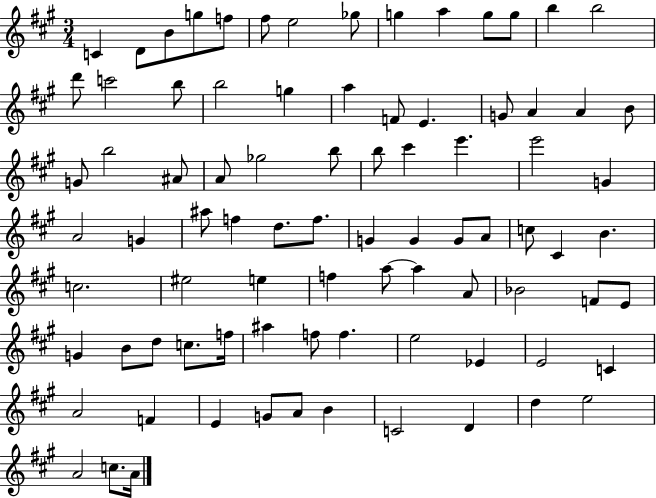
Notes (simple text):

C4/q D4/e B4/e G5/e F5/e F#5/e E5/h Gb5/e G5/q A5/q G5/e G5/e B5/q B5/h D6/e C6/h B5/e B5/h G5/q A5/q F4/e E4/q. G4/e A4/q A4/q B4/e G4/e B5/h A#4/e A4/e Gb5/h B5/e B5/e C#6/q E6/q. E6/h G4/q A4/h G4/q A#5/e F5/q D5/e. F5/e. G4/q G4/q G4/e A4/e C5/e C#4/q B4/q. C5/h. E#5/h E5/q F5/q A5/e A5/q A4/e Bb4/h F4/e E4/e G4/q B4/e D5/e C5/e. F5/s A#5/q F5/e F5/q. E5/h Eb4/q E4/h C4/q A4/h F4/q E4/q G4/e A4/e B4/q C4/h D4/q D5/q E5/h A4/h C5/e. A4/s